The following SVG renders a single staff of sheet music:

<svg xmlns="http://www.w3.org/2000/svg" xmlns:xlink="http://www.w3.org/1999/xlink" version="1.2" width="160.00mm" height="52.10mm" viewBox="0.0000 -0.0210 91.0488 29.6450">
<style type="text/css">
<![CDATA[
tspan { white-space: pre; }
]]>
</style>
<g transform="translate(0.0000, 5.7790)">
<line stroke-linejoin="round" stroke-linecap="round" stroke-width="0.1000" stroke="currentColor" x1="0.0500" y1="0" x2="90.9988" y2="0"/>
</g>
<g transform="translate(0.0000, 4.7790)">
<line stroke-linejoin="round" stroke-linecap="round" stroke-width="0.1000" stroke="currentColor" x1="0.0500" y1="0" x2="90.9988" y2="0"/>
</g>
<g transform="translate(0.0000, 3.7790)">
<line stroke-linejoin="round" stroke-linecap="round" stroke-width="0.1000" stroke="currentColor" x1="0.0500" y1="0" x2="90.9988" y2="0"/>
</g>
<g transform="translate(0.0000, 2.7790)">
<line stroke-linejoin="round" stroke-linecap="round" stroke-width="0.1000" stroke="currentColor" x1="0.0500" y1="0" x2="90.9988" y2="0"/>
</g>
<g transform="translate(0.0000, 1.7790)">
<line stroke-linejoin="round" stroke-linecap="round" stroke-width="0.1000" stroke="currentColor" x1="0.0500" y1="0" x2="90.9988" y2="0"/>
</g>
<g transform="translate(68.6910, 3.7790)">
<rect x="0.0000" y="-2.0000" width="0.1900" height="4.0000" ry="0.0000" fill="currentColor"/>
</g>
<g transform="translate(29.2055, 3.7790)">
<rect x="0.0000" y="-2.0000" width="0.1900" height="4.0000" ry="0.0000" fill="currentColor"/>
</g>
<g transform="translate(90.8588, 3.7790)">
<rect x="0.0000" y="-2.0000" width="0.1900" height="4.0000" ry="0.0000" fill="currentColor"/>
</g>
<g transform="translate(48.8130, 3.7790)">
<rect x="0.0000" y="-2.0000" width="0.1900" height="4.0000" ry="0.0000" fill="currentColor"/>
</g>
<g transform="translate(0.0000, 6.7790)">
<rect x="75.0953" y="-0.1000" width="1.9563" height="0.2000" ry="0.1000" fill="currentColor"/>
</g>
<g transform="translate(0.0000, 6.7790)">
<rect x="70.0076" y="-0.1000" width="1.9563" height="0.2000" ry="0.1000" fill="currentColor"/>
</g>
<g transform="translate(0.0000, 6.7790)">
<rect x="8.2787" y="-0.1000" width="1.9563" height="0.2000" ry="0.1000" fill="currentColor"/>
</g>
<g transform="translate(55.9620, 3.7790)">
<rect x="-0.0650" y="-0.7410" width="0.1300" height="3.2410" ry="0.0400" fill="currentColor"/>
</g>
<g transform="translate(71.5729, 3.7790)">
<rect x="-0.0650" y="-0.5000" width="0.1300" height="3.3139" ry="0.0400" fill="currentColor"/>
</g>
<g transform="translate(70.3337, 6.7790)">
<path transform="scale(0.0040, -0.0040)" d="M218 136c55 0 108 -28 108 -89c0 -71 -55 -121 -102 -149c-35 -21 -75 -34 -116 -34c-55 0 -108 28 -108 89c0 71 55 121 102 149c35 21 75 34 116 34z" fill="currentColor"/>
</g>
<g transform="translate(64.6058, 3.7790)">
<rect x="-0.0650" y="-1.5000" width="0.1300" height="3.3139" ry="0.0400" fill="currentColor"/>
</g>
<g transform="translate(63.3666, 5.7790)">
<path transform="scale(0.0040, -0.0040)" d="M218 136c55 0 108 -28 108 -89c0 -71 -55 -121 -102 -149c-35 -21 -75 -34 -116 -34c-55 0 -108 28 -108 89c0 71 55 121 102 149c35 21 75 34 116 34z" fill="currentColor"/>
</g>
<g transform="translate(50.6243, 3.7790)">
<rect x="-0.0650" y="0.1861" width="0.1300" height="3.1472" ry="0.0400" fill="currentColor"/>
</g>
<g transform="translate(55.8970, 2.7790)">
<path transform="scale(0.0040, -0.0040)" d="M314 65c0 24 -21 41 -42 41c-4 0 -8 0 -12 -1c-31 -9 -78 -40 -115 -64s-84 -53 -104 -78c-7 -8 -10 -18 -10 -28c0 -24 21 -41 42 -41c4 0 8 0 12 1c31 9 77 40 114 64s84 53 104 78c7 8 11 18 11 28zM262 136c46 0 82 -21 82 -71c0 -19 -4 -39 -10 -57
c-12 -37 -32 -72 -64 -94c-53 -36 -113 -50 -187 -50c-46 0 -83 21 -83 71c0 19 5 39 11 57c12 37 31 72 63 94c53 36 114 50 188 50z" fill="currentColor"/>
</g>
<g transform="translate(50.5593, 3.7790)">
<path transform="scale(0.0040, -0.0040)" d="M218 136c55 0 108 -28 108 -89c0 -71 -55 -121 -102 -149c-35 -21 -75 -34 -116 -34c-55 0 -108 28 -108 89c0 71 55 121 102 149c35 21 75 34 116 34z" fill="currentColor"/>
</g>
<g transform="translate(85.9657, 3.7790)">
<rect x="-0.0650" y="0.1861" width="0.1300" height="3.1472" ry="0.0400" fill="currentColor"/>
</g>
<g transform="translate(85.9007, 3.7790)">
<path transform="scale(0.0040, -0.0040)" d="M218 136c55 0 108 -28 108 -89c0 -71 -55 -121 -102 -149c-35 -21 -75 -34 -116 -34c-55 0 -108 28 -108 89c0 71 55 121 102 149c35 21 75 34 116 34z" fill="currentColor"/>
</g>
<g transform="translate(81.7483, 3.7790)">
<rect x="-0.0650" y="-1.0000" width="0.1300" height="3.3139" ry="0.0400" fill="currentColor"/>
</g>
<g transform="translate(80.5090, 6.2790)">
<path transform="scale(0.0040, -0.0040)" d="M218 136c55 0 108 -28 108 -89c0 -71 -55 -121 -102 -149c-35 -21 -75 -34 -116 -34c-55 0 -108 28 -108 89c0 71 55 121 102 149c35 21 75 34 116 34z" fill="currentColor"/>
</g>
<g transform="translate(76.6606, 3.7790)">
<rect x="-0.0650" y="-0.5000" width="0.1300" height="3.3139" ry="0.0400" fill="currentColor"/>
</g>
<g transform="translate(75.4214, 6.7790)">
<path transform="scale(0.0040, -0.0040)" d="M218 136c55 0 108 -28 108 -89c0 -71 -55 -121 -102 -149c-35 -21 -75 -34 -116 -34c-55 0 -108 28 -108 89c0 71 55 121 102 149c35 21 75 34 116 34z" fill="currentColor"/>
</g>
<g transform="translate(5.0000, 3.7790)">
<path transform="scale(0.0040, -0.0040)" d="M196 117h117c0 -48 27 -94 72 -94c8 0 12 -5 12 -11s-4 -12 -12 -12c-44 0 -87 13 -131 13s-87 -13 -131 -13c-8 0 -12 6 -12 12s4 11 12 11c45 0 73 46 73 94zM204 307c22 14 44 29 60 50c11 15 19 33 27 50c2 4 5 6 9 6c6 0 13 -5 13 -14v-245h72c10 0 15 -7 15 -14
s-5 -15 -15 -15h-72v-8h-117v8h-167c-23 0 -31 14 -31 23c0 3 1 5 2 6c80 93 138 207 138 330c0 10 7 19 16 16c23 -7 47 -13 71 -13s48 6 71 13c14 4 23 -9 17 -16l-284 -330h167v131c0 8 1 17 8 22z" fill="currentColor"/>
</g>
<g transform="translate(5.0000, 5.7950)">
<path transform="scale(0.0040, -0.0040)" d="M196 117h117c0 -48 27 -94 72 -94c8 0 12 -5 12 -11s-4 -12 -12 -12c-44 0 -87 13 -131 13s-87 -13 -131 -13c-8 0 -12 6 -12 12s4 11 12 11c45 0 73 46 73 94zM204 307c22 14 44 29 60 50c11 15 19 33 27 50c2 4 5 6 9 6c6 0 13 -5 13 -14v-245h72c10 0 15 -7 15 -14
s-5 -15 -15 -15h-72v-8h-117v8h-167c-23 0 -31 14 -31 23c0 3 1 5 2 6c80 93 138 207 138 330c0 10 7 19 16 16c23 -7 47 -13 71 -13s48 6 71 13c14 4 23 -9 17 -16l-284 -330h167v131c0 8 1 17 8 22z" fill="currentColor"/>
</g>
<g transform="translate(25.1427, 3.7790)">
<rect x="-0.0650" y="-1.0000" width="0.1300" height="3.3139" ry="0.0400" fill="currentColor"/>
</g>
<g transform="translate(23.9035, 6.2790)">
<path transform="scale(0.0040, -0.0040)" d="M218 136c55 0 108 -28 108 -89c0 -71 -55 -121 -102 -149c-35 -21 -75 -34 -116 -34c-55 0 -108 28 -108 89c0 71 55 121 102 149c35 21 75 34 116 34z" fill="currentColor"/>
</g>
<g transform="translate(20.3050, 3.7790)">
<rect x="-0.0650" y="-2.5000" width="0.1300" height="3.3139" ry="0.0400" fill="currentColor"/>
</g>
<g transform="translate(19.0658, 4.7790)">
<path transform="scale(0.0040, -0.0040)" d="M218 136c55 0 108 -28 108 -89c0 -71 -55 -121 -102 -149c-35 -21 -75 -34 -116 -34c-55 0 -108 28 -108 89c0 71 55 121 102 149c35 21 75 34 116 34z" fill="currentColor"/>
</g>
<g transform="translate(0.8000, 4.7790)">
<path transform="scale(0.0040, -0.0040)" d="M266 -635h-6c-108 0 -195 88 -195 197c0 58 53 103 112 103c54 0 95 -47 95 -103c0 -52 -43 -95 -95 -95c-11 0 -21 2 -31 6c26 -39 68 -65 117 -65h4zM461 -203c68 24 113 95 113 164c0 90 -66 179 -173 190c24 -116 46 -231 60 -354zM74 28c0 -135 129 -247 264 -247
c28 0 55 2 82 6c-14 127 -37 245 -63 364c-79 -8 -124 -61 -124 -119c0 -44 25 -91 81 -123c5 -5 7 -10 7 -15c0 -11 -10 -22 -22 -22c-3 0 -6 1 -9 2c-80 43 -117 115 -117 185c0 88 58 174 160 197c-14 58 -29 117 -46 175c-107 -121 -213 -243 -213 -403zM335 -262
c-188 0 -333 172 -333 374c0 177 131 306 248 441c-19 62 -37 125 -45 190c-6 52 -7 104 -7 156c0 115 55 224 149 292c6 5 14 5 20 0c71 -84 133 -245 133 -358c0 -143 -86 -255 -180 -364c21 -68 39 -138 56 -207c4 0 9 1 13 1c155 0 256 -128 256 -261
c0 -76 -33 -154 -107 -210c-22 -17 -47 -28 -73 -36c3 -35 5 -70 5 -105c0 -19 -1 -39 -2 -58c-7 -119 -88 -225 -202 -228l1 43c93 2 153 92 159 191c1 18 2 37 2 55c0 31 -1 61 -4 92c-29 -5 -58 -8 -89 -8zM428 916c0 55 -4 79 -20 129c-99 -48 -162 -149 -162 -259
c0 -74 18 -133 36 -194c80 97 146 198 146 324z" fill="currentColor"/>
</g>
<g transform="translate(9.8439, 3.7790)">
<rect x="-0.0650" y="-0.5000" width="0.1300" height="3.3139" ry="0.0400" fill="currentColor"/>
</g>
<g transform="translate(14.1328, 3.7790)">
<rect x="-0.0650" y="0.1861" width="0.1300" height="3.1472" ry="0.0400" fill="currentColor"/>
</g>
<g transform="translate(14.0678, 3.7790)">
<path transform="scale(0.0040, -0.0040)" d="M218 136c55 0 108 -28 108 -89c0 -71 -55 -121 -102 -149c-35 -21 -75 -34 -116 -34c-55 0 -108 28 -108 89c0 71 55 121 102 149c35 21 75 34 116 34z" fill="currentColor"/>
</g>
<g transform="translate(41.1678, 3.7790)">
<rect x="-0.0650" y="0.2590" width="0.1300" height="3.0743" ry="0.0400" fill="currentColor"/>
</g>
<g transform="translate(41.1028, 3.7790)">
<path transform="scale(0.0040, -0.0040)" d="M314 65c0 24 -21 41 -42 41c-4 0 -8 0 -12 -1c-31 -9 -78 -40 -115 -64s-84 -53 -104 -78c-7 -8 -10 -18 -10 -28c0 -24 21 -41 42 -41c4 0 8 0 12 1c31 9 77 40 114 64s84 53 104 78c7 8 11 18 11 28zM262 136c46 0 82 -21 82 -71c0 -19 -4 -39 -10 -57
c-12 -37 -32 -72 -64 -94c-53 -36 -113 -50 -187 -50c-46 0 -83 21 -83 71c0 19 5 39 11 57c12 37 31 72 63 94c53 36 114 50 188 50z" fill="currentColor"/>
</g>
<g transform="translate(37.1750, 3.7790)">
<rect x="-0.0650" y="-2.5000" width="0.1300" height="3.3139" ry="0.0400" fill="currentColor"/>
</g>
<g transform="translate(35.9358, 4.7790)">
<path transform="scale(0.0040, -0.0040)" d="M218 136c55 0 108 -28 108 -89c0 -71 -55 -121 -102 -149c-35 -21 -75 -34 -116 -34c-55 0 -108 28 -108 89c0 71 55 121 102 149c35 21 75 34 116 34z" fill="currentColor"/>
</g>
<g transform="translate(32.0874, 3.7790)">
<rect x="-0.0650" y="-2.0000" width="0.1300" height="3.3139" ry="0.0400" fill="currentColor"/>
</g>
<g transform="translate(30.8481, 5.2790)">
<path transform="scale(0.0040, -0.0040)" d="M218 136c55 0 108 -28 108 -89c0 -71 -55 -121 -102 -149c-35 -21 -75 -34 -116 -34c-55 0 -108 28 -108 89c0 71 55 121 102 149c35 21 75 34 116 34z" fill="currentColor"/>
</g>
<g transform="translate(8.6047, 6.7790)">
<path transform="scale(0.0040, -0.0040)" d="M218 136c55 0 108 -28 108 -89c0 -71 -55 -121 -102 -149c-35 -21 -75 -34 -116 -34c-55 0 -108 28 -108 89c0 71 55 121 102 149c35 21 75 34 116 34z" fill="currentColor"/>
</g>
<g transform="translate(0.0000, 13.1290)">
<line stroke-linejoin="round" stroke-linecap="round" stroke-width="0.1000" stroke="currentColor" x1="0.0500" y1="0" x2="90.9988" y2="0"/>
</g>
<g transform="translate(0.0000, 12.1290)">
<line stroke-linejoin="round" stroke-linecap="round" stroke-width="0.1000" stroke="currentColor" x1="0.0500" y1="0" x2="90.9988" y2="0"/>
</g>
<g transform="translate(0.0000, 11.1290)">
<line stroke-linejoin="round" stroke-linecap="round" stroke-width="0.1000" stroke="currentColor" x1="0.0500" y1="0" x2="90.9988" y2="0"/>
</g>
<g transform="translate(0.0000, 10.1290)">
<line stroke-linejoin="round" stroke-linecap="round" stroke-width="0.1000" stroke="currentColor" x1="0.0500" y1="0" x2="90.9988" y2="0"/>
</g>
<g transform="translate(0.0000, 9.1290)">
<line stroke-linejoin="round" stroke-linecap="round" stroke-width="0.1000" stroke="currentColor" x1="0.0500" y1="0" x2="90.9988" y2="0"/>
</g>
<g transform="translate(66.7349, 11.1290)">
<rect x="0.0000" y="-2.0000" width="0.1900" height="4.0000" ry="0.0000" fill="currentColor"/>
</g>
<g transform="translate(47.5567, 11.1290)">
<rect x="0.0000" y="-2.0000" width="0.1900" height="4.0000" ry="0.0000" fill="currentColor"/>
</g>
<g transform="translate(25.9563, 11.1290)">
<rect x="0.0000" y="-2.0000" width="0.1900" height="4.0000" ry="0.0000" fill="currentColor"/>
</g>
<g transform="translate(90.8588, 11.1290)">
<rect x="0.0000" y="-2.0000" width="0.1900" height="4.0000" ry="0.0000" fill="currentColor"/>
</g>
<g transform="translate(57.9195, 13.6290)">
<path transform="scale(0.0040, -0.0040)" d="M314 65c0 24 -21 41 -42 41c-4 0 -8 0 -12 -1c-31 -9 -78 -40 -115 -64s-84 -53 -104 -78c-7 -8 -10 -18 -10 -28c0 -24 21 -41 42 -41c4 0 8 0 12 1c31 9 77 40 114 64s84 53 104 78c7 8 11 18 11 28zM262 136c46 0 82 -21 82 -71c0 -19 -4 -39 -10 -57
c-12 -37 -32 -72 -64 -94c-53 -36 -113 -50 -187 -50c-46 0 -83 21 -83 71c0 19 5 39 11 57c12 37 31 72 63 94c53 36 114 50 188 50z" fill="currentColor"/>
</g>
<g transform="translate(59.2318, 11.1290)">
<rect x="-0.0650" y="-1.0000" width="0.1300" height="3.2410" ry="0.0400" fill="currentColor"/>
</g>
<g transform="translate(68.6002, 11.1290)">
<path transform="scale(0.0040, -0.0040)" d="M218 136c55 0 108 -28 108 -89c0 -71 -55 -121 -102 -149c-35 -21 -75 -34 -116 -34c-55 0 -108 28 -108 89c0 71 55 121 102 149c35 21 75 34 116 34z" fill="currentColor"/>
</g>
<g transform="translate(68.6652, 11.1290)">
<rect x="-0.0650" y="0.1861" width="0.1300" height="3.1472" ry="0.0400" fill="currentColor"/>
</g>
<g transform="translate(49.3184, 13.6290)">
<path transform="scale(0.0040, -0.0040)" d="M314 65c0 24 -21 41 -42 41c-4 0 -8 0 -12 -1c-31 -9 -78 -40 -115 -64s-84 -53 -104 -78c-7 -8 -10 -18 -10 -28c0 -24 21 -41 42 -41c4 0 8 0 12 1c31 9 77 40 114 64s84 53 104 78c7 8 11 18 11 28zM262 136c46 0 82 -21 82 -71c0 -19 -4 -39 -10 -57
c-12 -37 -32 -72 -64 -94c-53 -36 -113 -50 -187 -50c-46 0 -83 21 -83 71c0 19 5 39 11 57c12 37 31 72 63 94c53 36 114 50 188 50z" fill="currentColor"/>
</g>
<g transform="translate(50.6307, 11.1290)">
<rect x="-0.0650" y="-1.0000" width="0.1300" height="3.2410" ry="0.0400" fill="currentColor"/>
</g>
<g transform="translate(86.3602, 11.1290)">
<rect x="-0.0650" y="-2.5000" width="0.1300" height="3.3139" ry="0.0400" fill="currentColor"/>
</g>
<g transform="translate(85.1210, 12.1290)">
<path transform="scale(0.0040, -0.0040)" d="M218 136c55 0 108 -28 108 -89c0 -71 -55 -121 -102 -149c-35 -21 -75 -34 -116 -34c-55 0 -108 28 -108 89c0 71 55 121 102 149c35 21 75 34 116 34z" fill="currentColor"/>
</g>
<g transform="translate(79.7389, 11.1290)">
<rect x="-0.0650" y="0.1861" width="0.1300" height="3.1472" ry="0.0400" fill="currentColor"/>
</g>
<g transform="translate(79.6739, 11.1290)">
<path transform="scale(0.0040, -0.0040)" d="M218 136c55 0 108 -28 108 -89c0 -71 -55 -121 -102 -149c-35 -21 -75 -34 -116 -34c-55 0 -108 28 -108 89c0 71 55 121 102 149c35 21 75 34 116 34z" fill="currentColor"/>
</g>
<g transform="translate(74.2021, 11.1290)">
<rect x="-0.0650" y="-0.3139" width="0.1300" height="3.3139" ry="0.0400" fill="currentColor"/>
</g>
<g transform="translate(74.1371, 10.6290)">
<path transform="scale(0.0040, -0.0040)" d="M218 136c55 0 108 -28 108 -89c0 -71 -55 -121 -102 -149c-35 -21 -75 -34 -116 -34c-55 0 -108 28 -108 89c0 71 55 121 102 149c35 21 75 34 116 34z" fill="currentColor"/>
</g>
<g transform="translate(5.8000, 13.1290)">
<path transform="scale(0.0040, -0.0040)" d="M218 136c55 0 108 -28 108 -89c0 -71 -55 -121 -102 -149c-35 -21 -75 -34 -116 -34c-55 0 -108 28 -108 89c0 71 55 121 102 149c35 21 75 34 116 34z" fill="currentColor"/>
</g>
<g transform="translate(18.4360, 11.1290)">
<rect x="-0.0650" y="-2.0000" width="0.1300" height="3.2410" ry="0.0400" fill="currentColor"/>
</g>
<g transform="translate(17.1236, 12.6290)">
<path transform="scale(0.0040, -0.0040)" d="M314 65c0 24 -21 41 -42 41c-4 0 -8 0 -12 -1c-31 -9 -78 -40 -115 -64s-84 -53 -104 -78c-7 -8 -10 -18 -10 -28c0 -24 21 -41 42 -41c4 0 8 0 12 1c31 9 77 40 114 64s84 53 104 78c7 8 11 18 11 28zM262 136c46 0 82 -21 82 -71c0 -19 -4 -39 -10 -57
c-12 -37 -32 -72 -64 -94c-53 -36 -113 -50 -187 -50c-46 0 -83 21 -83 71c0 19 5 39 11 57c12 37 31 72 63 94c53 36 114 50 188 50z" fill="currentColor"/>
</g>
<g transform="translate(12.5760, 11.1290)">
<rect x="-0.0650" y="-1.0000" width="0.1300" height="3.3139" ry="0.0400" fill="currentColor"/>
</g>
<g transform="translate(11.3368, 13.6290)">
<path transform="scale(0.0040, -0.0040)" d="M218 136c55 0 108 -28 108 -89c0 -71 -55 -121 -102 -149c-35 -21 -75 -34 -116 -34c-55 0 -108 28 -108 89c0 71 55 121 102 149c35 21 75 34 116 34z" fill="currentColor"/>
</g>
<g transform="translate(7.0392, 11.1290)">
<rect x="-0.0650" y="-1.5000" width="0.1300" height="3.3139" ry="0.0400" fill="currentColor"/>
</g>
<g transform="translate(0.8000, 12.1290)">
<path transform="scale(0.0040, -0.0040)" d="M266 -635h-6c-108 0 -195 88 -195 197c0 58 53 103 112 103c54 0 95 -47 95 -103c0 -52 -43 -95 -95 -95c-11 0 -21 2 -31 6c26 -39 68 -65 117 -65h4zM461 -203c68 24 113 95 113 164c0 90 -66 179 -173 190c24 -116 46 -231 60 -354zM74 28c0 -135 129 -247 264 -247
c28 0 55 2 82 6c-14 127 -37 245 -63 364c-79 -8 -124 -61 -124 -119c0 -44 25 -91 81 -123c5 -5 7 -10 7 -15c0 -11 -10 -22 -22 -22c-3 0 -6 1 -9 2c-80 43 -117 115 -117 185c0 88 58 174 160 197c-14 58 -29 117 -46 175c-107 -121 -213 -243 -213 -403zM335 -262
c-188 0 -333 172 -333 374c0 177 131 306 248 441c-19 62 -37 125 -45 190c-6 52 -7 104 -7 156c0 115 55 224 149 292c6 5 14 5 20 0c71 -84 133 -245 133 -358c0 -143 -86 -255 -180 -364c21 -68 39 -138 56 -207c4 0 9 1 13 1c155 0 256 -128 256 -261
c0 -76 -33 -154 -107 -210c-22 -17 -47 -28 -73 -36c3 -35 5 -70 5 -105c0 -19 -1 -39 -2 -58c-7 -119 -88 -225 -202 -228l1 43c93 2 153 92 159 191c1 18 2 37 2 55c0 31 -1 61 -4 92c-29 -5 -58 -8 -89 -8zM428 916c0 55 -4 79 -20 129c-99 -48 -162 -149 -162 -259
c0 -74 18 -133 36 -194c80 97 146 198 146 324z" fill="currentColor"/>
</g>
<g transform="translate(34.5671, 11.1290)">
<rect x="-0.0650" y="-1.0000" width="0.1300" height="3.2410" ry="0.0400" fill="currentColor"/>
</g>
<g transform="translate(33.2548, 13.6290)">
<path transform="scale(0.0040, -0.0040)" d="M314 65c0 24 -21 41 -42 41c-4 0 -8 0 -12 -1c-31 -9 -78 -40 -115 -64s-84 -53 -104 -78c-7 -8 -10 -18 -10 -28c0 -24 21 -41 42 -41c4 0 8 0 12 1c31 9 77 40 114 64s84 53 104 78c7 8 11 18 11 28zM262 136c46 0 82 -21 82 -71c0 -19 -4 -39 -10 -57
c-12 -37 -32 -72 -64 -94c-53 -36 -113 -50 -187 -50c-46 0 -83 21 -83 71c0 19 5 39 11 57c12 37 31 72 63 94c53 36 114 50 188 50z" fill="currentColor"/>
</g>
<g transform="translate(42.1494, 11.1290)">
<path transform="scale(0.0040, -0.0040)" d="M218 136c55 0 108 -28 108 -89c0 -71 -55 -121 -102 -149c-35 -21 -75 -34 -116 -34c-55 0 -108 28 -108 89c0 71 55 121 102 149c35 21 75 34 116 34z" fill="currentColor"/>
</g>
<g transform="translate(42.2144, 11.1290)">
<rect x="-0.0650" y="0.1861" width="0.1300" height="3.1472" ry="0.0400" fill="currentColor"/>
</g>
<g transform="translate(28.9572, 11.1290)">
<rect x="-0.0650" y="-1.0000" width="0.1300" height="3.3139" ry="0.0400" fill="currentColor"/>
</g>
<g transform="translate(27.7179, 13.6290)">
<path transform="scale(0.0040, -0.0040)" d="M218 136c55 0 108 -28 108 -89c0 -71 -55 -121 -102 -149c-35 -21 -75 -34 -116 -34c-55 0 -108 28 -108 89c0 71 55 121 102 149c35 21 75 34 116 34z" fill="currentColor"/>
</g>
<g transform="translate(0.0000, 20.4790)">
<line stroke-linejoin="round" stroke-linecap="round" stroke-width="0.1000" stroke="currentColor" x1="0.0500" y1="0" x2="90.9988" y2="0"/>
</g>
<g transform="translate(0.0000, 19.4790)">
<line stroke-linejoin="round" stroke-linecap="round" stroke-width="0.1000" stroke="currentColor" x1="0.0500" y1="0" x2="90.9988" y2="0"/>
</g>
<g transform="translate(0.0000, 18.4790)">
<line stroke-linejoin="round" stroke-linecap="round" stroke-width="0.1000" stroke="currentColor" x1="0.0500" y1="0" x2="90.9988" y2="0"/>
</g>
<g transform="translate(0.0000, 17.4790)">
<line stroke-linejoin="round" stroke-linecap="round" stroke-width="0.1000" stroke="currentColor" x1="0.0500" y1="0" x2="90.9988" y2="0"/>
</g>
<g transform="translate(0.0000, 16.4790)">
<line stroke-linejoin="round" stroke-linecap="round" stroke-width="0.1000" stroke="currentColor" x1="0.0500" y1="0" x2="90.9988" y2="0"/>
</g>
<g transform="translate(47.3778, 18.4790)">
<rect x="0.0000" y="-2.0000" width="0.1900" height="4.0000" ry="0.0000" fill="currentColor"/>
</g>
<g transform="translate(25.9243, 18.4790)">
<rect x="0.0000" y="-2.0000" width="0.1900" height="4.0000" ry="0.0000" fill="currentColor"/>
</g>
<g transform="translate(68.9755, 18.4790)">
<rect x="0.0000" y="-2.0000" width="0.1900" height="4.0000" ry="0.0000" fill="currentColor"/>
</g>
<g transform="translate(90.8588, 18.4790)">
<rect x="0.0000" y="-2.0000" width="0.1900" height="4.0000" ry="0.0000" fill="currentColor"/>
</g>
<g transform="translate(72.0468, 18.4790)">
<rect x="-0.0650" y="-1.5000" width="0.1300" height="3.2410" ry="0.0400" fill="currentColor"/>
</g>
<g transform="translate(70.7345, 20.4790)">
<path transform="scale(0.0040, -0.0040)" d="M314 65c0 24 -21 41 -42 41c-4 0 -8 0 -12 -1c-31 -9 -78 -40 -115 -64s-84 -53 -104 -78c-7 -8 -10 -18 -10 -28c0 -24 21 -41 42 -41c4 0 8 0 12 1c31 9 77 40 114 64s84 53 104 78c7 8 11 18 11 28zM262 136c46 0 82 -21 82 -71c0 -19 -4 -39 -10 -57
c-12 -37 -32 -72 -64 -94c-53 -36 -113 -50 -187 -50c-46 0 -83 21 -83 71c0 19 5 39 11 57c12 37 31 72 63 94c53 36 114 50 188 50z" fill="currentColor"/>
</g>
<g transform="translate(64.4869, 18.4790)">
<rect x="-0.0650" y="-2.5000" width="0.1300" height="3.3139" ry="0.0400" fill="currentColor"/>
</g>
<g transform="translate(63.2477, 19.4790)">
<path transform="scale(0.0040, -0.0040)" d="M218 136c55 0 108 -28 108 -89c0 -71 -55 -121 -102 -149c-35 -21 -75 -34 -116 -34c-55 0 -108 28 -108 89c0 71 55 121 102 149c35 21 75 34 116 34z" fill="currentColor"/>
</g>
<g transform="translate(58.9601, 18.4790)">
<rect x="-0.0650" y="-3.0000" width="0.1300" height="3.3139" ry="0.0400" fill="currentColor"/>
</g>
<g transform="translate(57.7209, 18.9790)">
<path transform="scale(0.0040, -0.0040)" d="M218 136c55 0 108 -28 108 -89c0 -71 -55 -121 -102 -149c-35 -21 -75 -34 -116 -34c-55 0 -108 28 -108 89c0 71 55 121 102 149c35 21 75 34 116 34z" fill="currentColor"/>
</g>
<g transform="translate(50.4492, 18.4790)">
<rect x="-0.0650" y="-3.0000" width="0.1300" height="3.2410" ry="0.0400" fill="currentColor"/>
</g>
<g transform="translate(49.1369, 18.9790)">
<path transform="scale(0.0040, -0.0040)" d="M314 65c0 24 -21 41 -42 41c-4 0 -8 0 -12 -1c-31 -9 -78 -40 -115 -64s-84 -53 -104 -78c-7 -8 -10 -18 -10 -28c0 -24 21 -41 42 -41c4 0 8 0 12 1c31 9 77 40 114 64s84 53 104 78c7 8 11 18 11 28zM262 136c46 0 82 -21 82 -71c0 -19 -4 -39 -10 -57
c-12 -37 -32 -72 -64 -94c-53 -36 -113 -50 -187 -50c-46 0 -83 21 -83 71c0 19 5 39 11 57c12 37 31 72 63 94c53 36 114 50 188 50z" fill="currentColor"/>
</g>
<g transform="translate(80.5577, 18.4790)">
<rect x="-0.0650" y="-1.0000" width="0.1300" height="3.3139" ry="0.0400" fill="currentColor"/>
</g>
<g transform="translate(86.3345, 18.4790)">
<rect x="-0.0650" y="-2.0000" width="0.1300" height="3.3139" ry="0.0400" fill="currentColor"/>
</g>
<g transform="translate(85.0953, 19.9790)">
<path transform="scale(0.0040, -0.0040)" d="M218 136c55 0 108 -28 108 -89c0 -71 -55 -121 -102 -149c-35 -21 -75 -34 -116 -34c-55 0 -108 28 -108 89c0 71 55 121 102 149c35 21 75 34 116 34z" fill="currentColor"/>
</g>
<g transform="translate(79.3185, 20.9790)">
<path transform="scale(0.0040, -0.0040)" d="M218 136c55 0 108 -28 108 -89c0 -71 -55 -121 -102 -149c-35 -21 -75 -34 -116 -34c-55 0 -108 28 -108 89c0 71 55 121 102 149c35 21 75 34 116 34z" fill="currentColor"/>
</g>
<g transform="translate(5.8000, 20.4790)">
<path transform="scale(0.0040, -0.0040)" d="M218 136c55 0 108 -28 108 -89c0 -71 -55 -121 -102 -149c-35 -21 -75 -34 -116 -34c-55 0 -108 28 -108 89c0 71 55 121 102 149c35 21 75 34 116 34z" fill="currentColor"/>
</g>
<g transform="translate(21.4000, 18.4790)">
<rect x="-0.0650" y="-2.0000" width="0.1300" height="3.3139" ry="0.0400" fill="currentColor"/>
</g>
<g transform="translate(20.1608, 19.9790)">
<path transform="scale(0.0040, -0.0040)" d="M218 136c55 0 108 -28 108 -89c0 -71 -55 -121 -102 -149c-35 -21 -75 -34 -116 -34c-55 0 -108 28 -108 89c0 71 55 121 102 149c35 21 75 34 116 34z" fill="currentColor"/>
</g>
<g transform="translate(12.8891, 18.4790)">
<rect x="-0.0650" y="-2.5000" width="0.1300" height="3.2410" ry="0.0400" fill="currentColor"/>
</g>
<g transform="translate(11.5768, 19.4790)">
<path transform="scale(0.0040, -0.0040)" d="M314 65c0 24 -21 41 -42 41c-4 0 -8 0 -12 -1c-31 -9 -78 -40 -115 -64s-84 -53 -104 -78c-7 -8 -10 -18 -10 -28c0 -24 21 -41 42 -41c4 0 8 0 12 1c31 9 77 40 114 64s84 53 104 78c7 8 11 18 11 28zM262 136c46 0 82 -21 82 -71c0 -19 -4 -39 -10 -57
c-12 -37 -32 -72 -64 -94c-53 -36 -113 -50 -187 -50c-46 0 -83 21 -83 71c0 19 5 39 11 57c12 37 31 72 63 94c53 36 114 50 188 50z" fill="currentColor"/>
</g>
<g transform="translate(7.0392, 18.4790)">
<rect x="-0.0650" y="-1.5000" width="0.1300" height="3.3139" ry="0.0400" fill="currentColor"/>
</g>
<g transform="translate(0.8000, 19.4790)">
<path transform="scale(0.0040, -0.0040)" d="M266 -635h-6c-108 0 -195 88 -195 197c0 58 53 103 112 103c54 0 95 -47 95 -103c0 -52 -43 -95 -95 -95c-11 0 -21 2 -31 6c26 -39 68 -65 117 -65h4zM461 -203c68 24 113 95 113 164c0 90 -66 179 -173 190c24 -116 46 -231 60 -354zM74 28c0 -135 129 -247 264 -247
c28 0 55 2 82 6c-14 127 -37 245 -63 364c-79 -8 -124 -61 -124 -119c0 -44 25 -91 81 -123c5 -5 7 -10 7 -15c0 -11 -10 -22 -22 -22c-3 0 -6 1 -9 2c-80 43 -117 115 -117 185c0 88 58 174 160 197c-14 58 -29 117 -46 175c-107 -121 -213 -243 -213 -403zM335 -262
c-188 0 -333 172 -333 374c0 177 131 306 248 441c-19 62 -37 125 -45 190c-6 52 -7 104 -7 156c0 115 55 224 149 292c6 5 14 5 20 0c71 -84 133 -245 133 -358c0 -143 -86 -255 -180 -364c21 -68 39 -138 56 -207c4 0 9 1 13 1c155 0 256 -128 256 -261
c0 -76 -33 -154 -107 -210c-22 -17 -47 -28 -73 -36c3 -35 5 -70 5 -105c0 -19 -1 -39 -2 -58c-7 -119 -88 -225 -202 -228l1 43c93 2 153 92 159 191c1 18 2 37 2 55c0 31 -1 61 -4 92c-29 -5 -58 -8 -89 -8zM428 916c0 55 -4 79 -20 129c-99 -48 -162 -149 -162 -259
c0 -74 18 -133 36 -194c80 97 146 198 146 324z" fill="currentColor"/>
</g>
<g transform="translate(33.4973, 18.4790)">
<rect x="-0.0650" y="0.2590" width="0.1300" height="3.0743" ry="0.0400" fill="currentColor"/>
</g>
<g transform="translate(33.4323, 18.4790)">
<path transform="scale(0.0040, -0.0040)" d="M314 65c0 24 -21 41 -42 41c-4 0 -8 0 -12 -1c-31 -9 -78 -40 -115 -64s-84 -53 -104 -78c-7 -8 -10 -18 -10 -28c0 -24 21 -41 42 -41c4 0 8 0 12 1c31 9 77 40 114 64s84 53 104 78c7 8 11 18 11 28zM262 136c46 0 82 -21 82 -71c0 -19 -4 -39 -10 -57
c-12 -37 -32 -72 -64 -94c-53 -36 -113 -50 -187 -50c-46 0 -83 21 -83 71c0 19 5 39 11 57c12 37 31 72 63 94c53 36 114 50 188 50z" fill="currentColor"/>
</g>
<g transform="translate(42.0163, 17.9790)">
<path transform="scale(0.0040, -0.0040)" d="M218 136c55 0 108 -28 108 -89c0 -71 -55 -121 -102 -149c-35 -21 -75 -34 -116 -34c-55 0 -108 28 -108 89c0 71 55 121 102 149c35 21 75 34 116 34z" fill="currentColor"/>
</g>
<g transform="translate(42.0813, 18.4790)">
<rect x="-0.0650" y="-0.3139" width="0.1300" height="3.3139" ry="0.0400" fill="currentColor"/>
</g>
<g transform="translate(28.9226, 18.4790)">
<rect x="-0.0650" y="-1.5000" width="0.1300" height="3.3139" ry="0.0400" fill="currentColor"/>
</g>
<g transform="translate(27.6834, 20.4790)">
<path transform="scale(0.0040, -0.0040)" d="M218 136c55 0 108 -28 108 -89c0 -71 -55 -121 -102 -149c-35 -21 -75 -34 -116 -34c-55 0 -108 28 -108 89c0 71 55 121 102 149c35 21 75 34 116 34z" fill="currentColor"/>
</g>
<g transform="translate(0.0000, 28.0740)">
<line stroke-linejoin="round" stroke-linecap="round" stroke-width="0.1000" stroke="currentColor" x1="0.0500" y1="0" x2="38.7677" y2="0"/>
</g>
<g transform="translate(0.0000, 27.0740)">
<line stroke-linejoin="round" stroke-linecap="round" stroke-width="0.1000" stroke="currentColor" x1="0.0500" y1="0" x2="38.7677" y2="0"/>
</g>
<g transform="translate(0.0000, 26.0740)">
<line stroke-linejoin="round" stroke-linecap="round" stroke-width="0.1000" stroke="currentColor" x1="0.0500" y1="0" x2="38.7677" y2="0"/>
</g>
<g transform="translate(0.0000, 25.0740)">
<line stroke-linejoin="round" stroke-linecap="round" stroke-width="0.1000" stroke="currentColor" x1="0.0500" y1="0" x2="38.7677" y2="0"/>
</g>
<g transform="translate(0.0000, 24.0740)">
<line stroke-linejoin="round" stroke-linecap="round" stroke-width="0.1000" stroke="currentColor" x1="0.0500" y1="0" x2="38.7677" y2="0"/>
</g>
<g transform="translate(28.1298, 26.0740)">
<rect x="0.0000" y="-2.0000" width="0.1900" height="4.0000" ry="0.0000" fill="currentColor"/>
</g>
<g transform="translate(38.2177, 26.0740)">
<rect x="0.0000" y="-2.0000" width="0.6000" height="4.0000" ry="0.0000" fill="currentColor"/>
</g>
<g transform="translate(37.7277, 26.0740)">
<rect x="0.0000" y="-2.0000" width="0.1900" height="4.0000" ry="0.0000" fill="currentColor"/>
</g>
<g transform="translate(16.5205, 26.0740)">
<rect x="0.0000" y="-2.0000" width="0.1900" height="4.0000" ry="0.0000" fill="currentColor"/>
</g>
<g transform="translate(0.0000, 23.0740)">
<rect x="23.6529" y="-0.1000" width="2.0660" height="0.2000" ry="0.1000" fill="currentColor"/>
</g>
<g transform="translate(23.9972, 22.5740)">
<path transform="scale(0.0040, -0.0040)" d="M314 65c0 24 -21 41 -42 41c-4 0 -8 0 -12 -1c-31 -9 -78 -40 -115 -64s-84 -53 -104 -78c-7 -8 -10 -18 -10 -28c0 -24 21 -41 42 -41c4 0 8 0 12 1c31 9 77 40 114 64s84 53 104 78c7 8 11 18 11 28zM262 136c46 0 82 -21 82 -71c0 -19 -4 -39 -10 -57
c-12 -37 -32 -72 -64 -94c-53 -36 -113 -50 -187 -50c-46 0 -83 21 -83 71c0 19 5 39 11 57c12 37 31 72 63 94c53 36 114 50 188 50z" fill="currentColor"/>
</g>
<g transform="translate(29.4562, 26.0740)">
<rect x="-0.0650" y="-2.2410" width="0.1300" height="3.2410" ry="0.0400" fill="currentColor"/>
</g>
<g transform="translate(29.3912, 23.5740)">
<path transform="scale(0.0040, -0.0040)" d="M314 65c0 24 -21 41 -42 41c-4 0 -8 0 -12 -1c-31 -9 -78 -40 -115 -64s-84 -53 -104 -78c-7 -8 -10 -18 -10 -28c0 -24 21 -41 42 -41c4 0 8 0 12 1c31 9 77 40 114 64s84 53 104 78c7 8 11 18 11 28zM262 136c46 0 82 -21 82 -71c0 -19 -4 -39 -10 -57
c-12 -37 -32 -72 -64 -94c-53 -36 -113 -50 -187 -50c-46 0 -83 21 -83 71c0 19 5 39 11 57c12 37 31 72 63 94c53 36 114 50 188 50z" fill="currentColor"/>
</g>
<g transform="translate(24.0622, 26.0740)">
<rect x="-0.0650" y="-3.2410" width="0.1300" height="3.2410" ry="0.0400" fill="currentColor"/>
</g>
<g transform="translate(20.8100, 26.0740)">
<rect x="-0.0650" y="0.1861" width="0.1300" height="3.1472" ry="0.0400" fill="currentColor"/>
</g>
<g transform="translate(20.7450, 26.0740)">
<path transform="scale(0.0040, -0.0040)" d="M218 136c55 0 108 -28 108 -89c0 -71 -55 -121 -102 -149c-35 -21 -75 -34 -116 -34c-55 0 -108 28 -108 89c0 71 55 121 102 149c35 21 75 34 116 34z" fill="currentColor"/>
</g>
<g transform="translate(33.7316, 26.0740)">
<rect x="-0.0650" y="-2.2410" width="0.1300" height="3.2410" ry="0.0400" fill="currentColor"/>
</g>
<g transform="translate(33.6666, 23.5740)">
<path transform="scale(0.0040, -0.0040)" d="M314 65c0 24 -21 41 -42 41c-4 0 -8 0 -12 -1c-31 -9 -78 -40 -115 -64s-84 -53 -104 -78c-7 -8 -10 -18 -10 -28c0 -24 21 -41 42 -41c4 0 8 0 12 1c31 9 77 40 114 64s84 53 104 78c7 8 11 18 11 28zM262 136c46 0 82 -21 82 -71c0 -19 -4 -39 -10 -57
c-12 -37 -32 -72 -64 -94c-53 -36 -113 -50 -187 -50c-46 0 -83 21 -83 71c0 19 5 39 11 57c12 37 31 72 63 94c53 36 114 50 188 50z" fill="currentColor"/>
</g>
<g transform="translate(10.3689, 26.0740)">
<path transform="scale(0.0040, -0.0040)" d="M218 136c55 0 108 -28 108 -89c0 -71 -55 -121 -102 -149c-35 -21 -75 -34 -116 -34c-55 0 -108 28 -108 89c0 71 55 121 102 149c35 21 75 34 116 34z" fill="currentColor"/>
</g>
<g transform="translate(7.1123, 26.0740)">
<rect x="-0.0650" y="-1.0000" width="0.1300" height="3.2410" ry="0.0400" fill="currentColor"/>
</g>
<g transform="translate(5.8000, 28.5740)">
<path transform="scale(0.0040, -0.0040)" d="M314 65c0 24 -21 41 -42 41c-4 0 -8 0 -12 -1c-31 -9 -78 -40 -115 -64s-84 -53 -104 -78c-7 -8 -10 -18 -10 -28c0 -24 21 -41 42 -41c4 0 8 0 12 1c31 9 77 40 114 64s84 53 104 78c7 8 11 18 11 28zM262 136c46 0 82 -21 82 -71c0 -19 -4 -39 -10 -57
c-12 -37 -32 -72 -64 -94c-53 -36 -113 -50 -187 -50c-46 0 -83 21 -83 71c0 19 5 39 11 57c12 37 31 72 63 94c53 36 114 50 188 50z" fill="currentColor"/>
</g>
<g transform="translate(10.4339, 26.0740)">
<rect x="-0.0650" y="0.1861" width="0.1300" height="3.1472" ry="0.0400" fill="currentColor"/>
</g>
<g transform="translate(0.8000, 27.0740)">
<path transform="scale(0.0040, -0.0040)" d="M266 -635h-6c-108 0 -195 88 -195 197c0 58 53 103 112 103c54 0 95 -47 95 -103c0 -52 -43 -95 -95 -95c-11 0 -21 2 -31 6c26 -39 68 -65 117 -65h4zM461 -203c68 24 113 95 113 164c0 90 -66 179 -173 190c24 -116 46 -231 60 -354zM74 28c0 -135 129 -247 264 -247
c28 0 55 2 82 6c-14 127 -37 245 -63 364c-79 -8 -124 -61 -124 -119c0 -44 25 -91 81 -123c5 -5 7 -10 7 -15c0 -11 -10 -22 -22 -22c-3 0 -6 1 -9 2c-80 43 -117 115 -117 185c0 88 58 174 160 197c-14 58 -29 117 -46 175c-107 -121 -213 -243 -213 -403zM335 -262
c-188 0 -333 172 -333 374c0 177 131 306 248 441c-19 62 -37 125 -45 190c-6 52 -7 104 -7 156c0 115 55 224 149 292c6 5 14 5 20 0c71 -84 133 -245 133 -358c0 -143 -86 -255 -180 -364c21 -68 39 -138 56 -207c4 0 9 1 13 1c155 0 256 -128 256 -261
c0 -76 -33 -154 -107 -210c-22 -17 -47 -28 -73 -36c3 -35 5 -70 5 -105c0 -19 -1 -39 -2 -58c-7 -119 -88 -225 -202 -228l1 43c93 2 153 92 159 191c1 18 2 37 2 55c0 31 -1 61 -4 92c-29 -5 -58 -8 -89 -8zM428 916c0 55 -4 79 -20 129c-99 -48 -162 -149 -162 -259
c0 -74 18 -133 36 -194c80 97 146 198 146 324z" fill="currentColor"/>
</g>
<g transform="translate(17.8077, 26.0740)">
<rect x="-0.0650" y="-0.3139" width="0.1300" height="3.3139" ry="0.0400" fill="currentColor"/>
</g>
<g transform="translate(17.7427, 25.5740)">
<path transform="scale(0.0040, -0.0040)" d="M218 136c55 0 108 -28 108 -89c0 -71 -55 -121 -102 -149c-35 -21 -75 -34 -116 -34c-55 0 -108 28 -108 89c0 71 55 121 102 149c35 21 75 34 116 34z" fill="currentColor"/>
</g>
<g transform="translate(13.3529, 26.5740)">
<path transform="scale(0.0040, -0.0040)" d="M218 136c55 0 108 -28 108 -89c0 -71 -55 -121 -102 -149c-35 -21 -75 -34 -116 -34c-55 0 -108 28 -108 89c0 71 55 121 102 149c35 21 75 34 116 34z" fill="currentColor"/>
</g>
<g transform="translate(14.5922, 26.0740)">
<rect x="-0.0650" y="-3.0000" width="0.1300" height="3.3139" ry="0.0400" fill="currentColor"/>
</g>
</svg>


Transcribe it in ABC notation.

X:1
T:
M:4/4
L:1/8
K:C
C2 B2 G2 D2 | F2 G2 B4 | B2 d4 E2 | C2 C2 D2 B2 |
E2 D2 F4 | D2 D4 B2 | D4 D4 | B2 c2 B2 G2 |
E2 G4 F2 | E2 B4 c2 | A4 A2 G2 | E4 D2 F2 |
D4 B2 A2 | c2 B2 b4 | g4 g4 |]